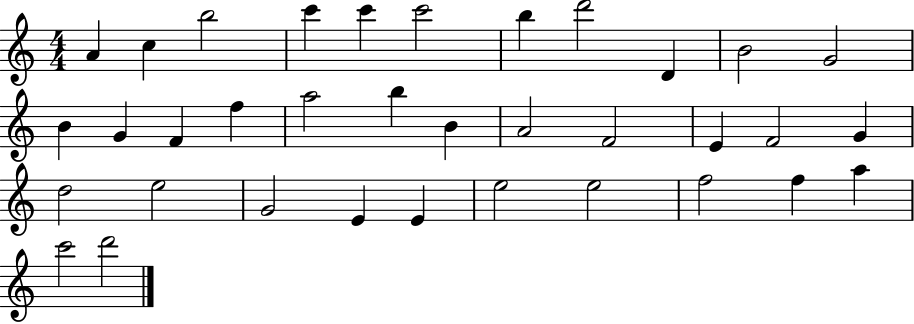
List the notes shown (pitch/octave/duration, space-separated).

A4/q C5/q B5/h C6/q C6/q C6/h B5/q D6/h D4/q B4/h G4/h B4/q G4/q F4/q F5/q A5/h B5/q B4/q A4/h F4/h E4/q F4/h G4/q D5/h E5/h G4/h E4/q E4/q E5/h E5/h F5/h F5/q A5/q C6/h D6/h